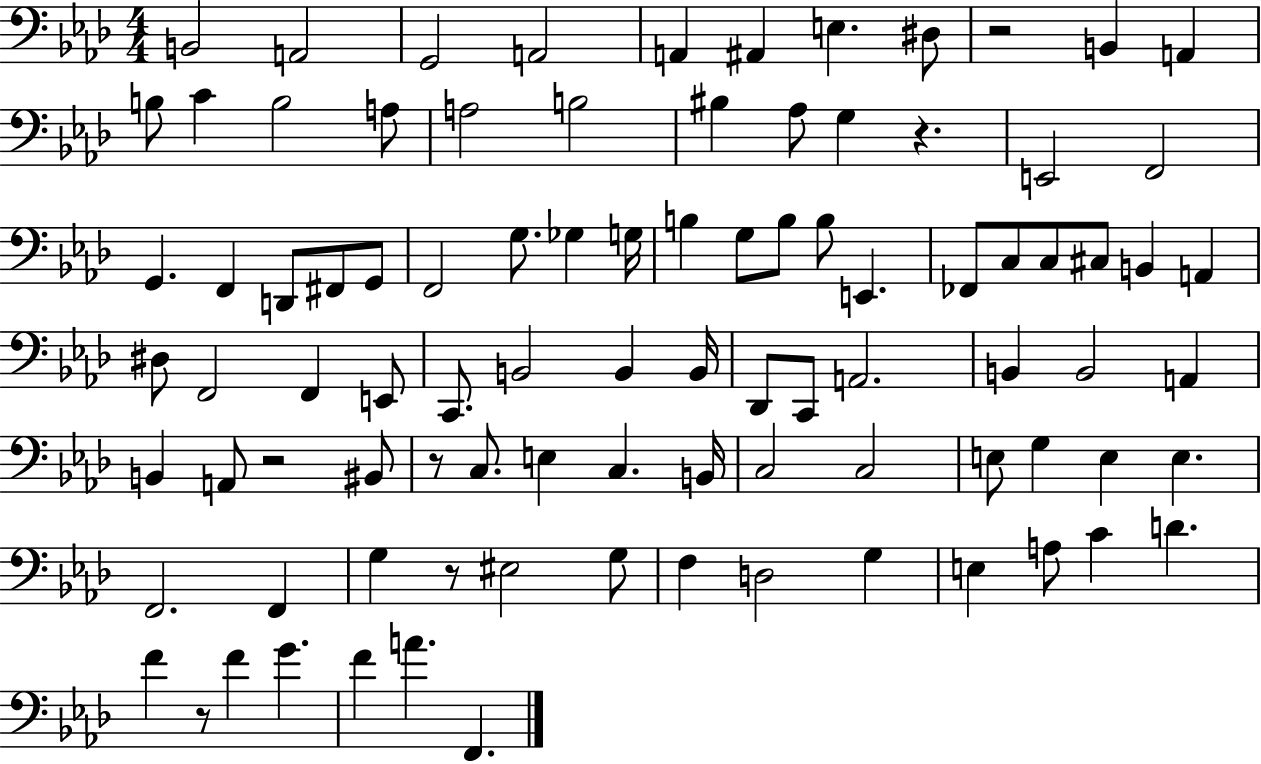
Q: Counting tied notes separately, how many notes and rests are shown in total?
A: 92